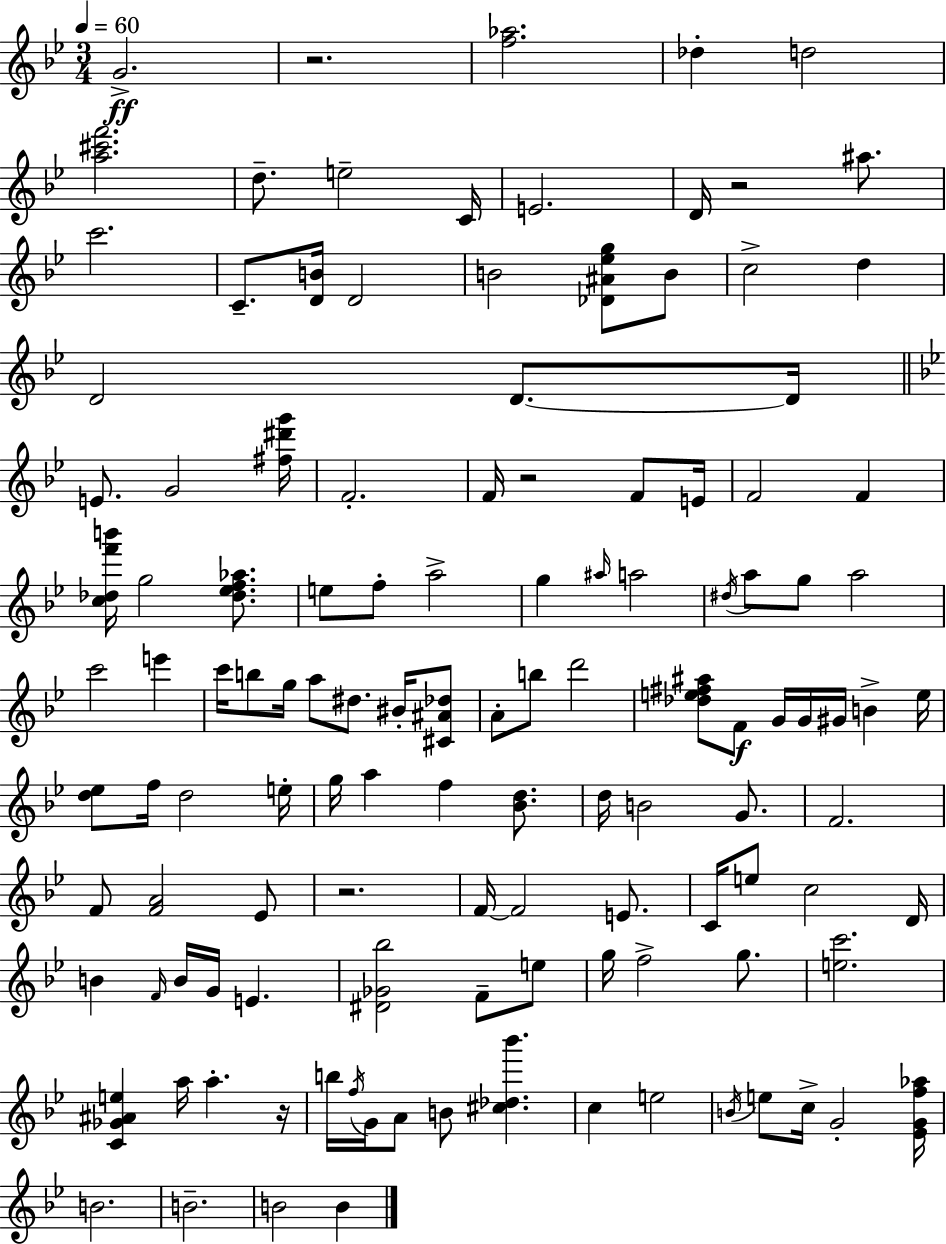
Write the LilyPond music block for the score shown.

{
  \clef treble
  \numericTimeSignature
  \time 3/4
  \key g \minor
  \tempo 4 = 60
  g'2.->\ff | r2. | <f'' aes''>2. | des''4-. d''2 | \break <a'' cis''' f'''>2. | d''8.-- e''2-- c'16 | e'2. | d'16 r2 ais''8. | \break c'''2. | c'8.-- <d' b'>16 d'2 | b'2 <des' ais' ees'' g''>8 b'8 | c''2-> d''4 | \break d'2 d'8.~ d'16 | \bar "||" \break \key bes \major e'8. g'2 <fis'' dis''' g'''>16 | f'2.-. | f'16 r2 f'8 e'16 | f'2 f'4 | \break <c'' des'' f''' b'''>16 g''2 <des'' ees'' f'' aes''>8. | e''8 f''8-. a''2-> | g''4 \grace { ais''16 } a''2 | \acciaccatura { dis''16 } a''8 g''8 a''2 | \break c'''2 e'''4 | c'''16 b''8 g''16 a''8 dis''8. bis'16-. <cis' ais' des''>8 | a'8-. b''8 d'''2 | <des'' e'' fis'' ais''>8 f'8\f g'16 g'16 gis'16 b'4-> e''16 | \break <d'' ees''>8 f''16 d''2 e''16-. | g''16 a''4 f''4 <bes' d''>8. | d''16 b'2 g'8. | f'2. | \break f'8 <f' a'>2 ees'8 | r2. | f'16~ f'2 e'8. | c'16 e''8 c''2 d'16 | \break b'4 \grace { f'16 } b'16 g'16 e'4. | <dis' ges' bes''>2 f'8-- e''8 | g''16 f''2-> g''8. | <e'' c'''>2. | \break <c' ges' ais' e''>4 a''16 a''4.-. r16 | b''16 \acciaccatura { f''16 } g'16 a'8 b'8 <cis'' des'' bes'''>4. | c''4 e''2 | \acciaccatura { b'16 } e''8 c''16-> g'2-. <ees' g' f'' aes''>16 | \break b'2. | b'2.-- | b'2 b'4 | \bar "|."
}